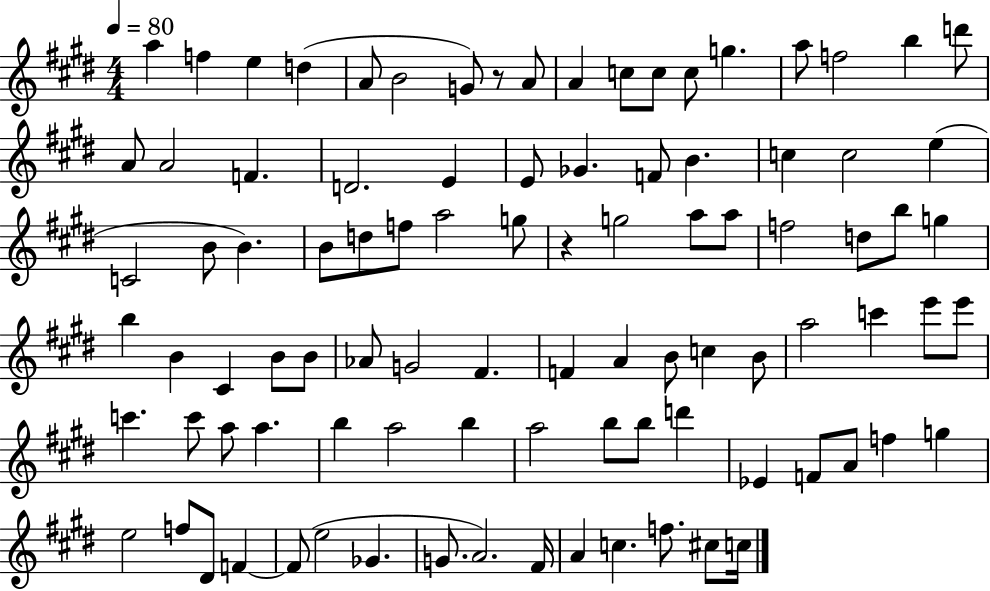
A5/q F5/q E5/q D5/q A4/e B4/h G4/e R/e A4/e A4/q C5/e C5/e C5/e G5/q. A5/e F5/h B5/q D6/e A4/e A4/h F4/q. D4/h. E4/q E4/e Gb4/q. F4/e B4/q. C5/q C5/h E5/q C4/h B4/e B4/q. B4/e D5/e F5/e A5/h G5/e R/q G5/h A5/e A5/e F5/h D5/e B5/e G5/q B5/q B4/q C#4/q B4/e B4/e Ab4/e G4/h F#4/q. F4/q A4/q B4/e C5/q B4/e A5/h C6/q E6/e E6/e C6/q. C6/e A5/e A5/q. B5/q A5/h B5/q A5/h B5/e B5/e D6/q Eb4/q F4/e A4/e F5/q G5/q E5/h F5/e D#4/e F4/q F4/e E5/h Gb4/q. G4/e. A4/h. F#4/s A4/q C5/q. F5/e. C#5/e C5/s